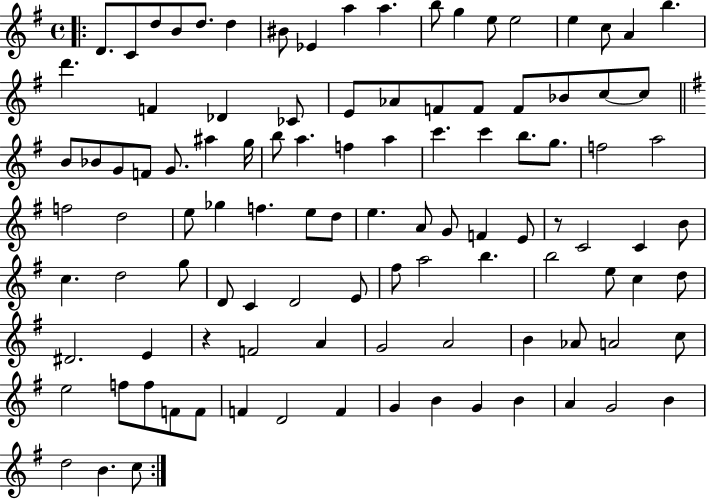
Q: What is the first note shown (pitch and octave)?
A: D4